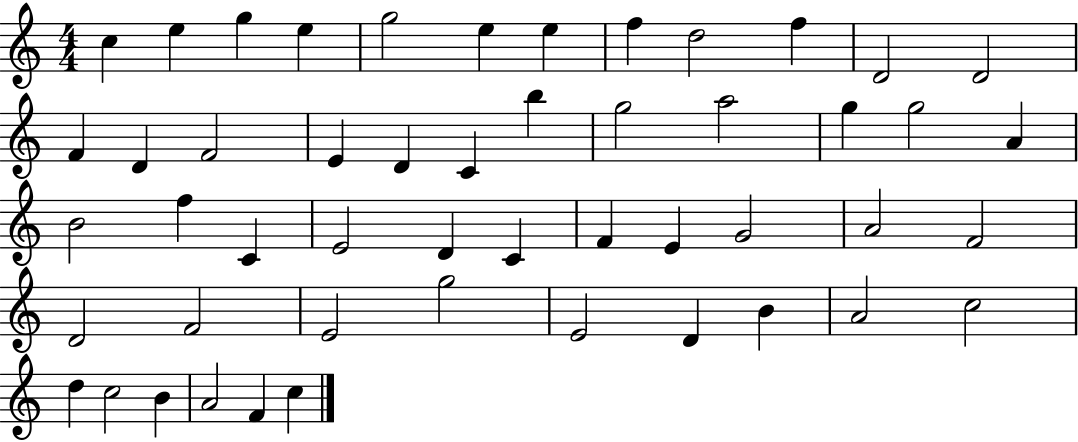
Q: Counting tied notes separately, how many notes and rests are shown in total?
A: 50